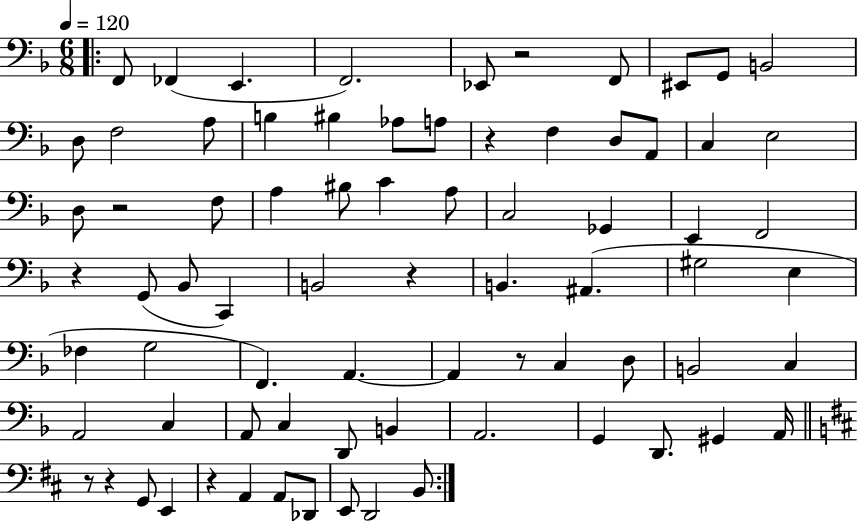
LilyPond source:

{
  \clef bass
  \numericTimeSignature
  \time 6/8
  \key f \major
  \tempo 4 = 120
  \repeat volta 2 { \bar ".|:" f,8 fes,4( e,4. | f,2.) | ees,8 r2 f,8 | eis,8 g,8 b,2 | \break d8 f2 a8 | b4 bis4 aes8 a8 | r4 f4 d8 a,8 | c4 e2 | \break d8 r2 f8 | a4 bis8 c'4 a8 | c2 ges,4 | e,4 f,2 | \break r4 g,8( bes,8 c,4) | b,2 r4 | b,4. ais,4.( | gis2 e4 | \break fes4 g2 | f,4.) a,4.~ | a,4 r8 c4 d8 | b,2 c4 | \break a,2 c4 | a,8 c4 d,8 b,4 | a,2. | g,4 d,8. gis,4 a,16 | \break \bar "||" \break \key d \major r8 r4 g,8 e,4 | r4 a,4 a,8 des,8 | e,8 d,2 b,8 | }
}